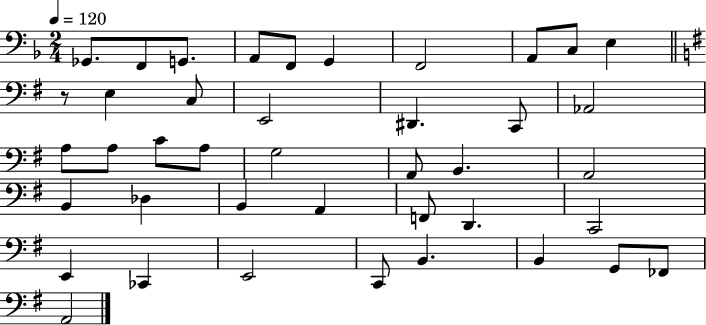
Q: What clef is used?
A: bass